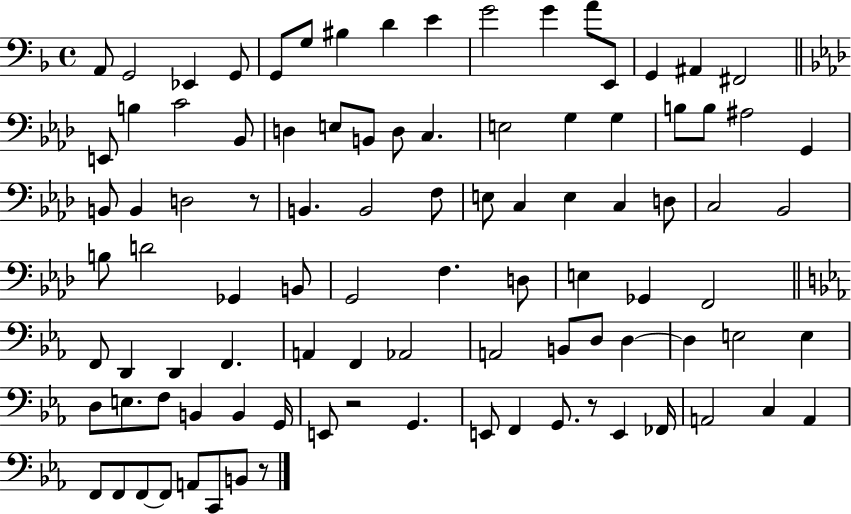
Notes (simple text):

A2/e G2/h Eb2/q G2/e G2/e G3/e B#3/q D4/q E4/q G4/h G4/q A4/e E2/e G2/q A#2/q F#2/h E2/e B3/q C4/h Bb2/e D3/q E3/e B2/e D3/e C3/q. E3/h G3/q G3/q B3/e B3/e A#3/h G2/q B2/e B2/q D3/h R/e B2/q. B2/h F3/e E3/e C3/q E3/q C3/q D3/e C3/h Bb2/h B3/e D4/h Gb2/q B2/e G2/h F3/q. D3/e E3/q Gb2/q F2/h F2/e D2/q D2/q F2/q. A2/q F2/q Ab2/h A2/h B2/e D3/e D3/q D3/q E3/h E3/q D3/e E3/e. F3/e B2/q B2/q G2/s E2/e R/h G2/q. E2/e F2/q G2/e. R/e E2/q Fb2/s A2/h C3/q A2/q F2/e F2/e F2/e F2/e A2/e C2/e B2/e R/e